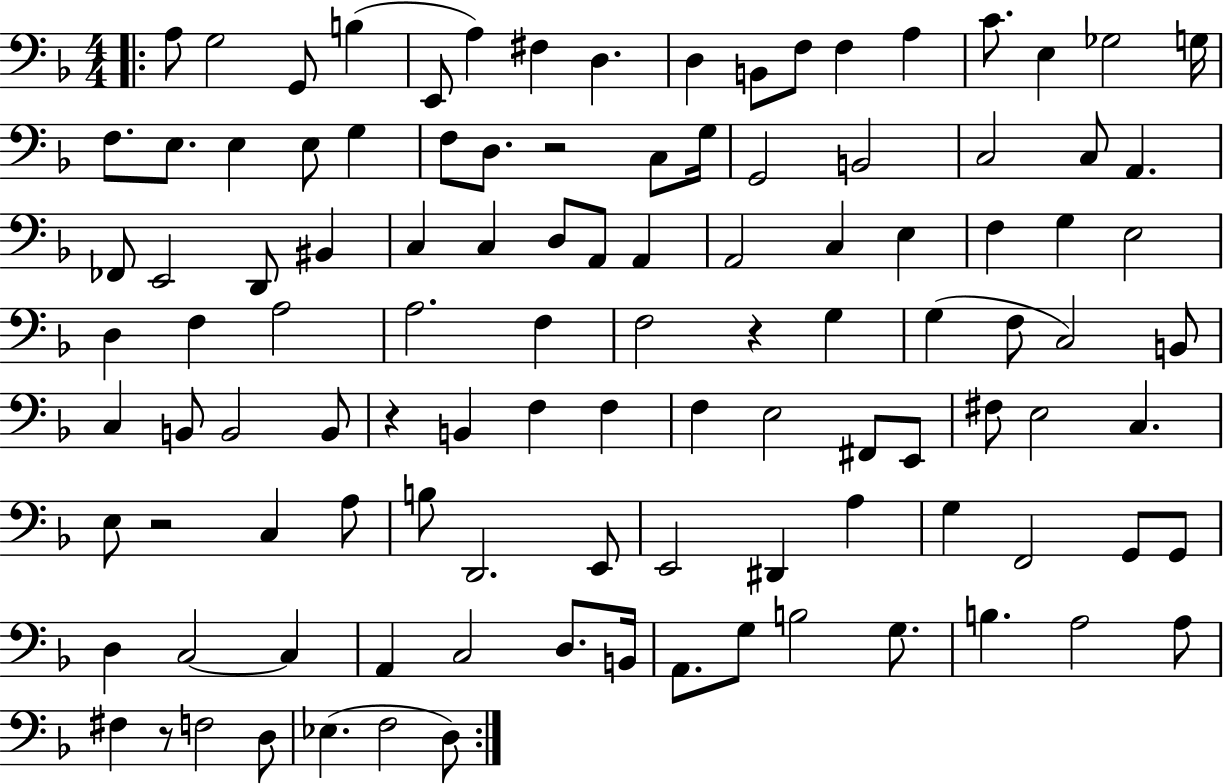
A3/e G3/h G2/e B3/q E2/e A3/q F#3/q D3/q. D3/q B2/e F3/e F3/q A3/q C4/e. E3/q Gb3/h G3/s F3/e. E3/e. E3/q E3/e G3/q F3/e D3/e. R/h C3/e G3/s G2/h B2/h C3/h C3/e A2/q. Fb2/e E2/h D2/e B#2/q C3/q C3/q D3/e A2/e A2/q A2/h C3/q E3/q F3/q G3/q E3/h D3/q F3/q A3/h A3/h. F3/q F3/h R/q G3/q G3/q F3/e C3/h B2/e C3/q B2/e B2/h B2/e R/q B2/q F3/q F3/q F3/q E3/h F#2/e E2/e F#3/e E3/h C3/q. E3/e R/h C3/q A3/e B3/e D2/h. E2/e E2/h D#2/q A3/q G3/q F2/h G2/e G2/e D3/q C3/h C3/q A2/q C3/h D3/e. B2/s A2/e. G3/e B3/h G3/e. B3/q. A3/h A3/e F#3/q R/e F3/h D3/e Eb3/q. F3/h D3/e